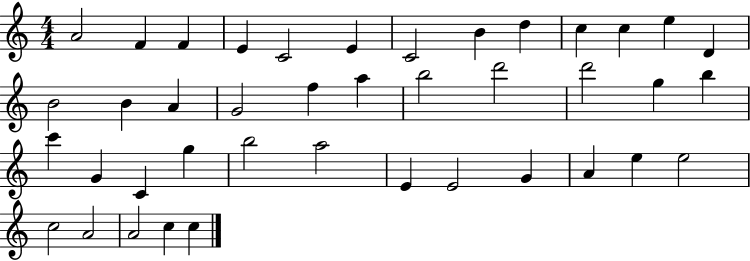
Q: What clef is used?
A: treble